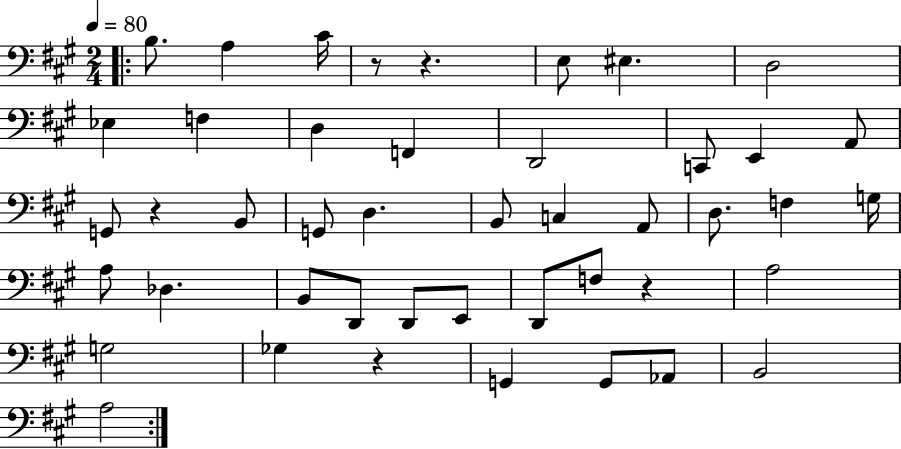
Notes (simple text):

B3/e. A3/q C#4/s R/e R/q. E3/e E#3/q. D3/h Eb3/q F3/q D3/q F2/q D2/h C2/e E2/q A2/e G2/e R/q B2/e G2/e D3/q. B2/e C3/q A2/e D3/e. F3/q G3/s A3/e Db3/q. B2/e D2/e D2/e E2/e D2/e F3/e R/q A3/h G3/h Gb3/q R/q G2/q G2/e Ab2/e B2/h A3/h